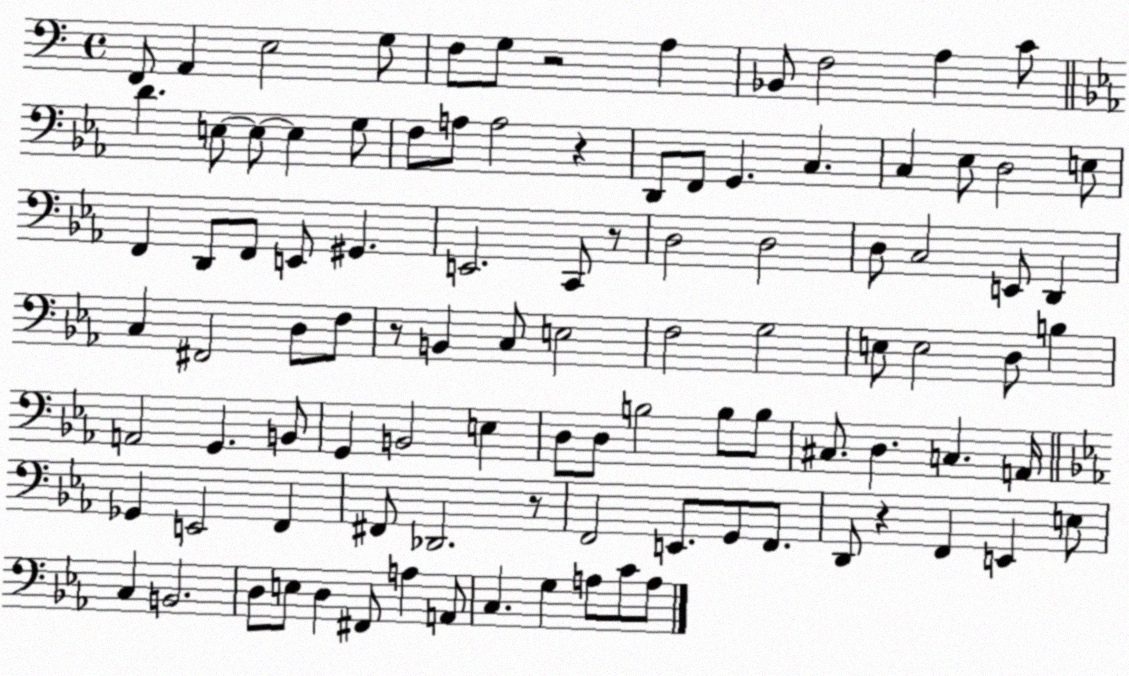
X:1
T:
M:C
L:1/8
K:C clef=bass
F,, A,,2 E,4 G, | F, G, z4 A,2 | _B,, F,4 A,2 C ||
K:Cm clef=bass
D3 =E,- =E,- =E,2 G, | F, =A, =A,4 z2 | D,, F,, G,,3 C,3 | C,2 E, D,4 =E, |
F,,2 D,, F,, =E,, ^G,,3 | =E,,6 C,, z | D,4 D,4 | D, C,4 =E,, D,,2 |
C,2 ^F,,4 D, =F, | z =B,,2 C, =E,4 | F,4 G,4 | =E, =E,4 D, =B,2 |
=A,,4 G,,3 =B,, | G,,2 =B,,4 =E,2 | D, D, =B,4 =B, =B, | ^C,3/2 D,3 =C,3 =A,,/2 ||
K:Eb clef=bass
_G,,2 =E,,4 F,,2 | ^F,, _D,,6 z | F,,4 =E,,3/2 G,, F,,3/2 | D,, z2 F,,2 =E,,2 =E, |
C,2 =B,,6 | D, =E, D,2 ^F,, =A,2 =A,, | C,3 G,2 =A, C =A, |]